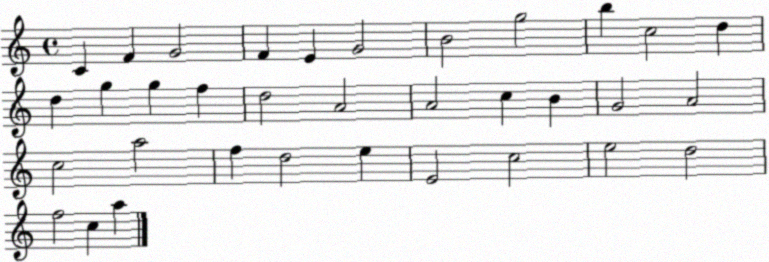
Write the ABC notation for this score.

X:1
T:
M:C
L:1/8
K:C
C2 F2 G4 | F2 E2 G4 | B4 g4 | b2 c4 d2 |
d2 g2 g2 f2 | d4 A4 | A4 c2 B2 | G4 A4 |
c4 a4 | f2 d4 e2 | E4 c4 | e4 d4 |
f4 c2 a2 |]